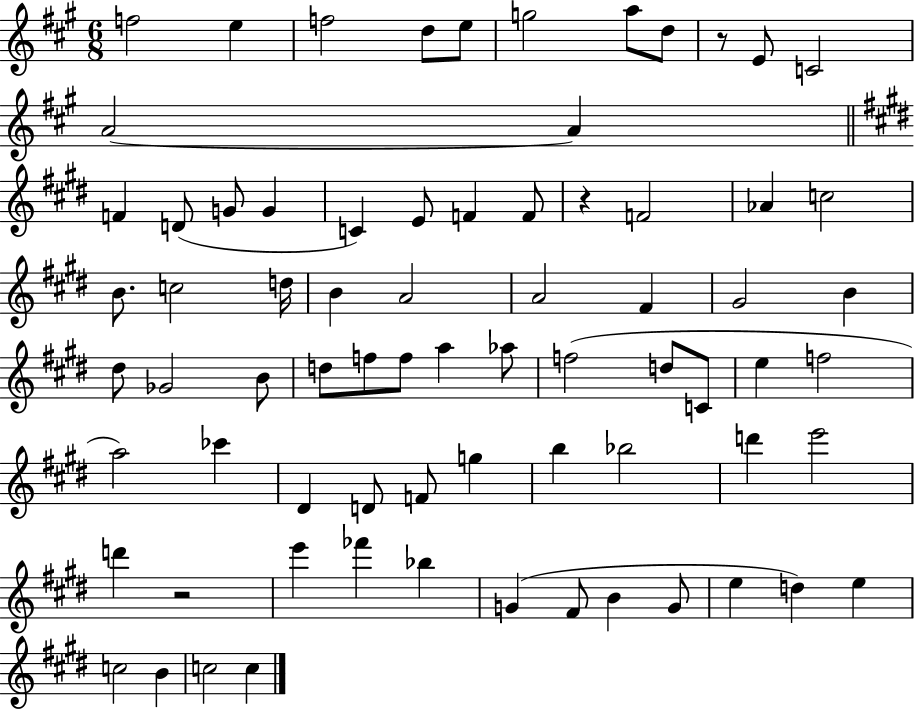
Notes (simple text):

F5/h E5/q F5/h D5/e E5/e G5/h A5/e D5/e R/e E4/e C4/h A4/h A4/q F4/q D4/e G4/e G4/q C4/q E4/e F4/q F4/e R/q F4/h Ab4/q C5/h B4/e. C5/h D5/s B4/q A4/h A4/h F#4/q G#4/h B4/q D#5/e Gb4/h B4/e D5/e F5/e F5/e A5/q Ab5/e F5/h D5/e C4/e E5/q F5/h A5/h Cb6/q D#4/q D4/e F4/e G5/q B5/q Bb5/h D6/q E6/h D6/q R/h E6/q Fb6/q Bb5/q G4/q F#4/e B4/q G4/e E5/q D5/q E5/q C5/h B4/q C5/h C5/q